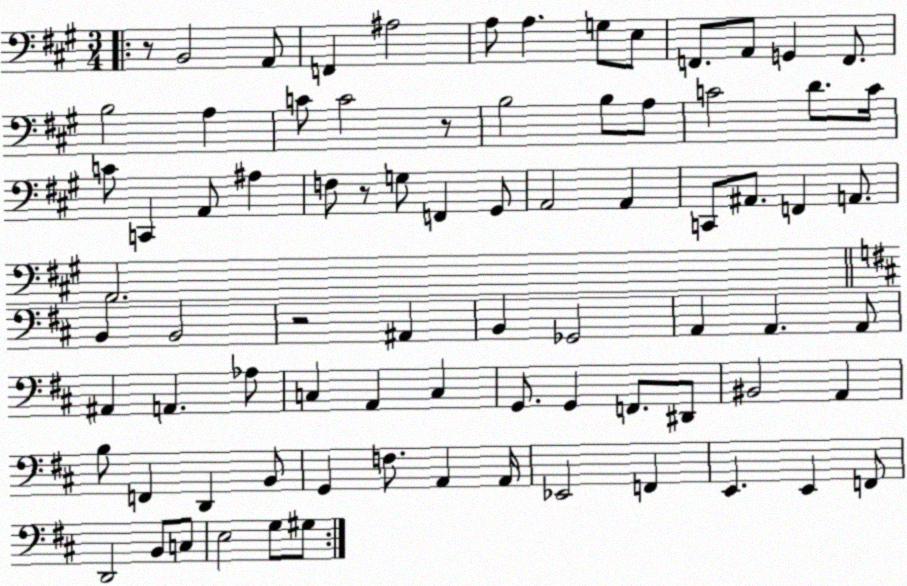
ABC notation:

X:1
T:
M:3/4
L:1/8
K:A clef=bass
|: z B,,4 A,, | =F,,2 ^A,4 | A, A,3 =G, E, | =F,,3/2 A,, =G,,2 =F,,3/2 |
B,4 A,2 | =C =C4 z | B,4 B, A, | =C4 D3/2 =C/2 |
=C =C,,2 A,, ^A,2 | =F, z =G, =F,,2 ^G,, | A,,4 A,,2 | =C,, ^A,,3/2 =F,,2 =A,,3/2 |
A,,6 ||
K:D clef=bass
B,,2 B,,4 | z4 ^A,,2 | B,,2 _G,,4 | A,,2 A,,3 A,, |
^A,,2 =A,,3 _A, | =C,2 A,,2 =C,2 | G,,3/2 G,,2 =F,,3/2 ^D,, | ^B,,4 A,,2 |
B, =F,,2 D,,2 B,, | G,,2 =F,3/2 A,,2 A,,/2 | _E,,4 =F,,2 | E,,3 E,,2 =F,, |
D,,4 B,, =C, | E,4 G, ^G, :|